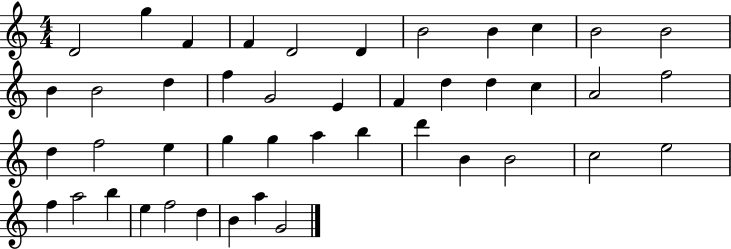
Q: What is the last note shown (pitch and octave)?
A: G4